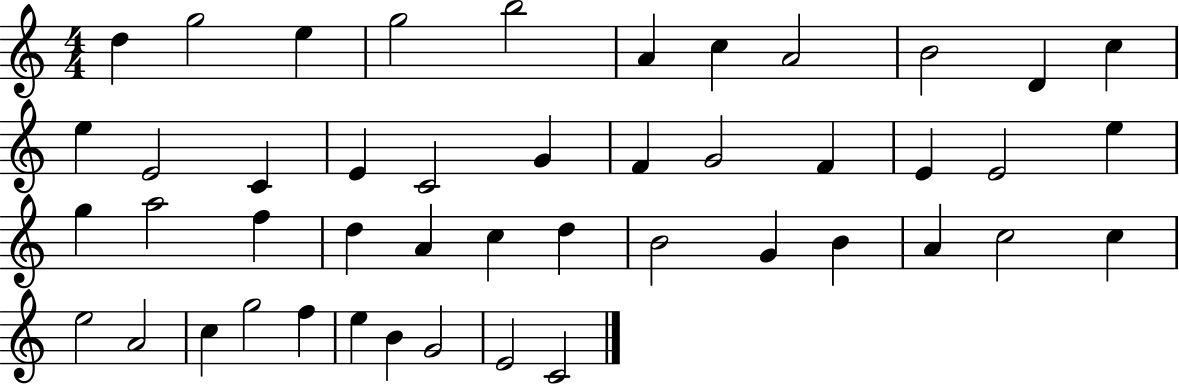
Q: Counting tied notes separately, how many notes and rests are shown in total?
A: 46